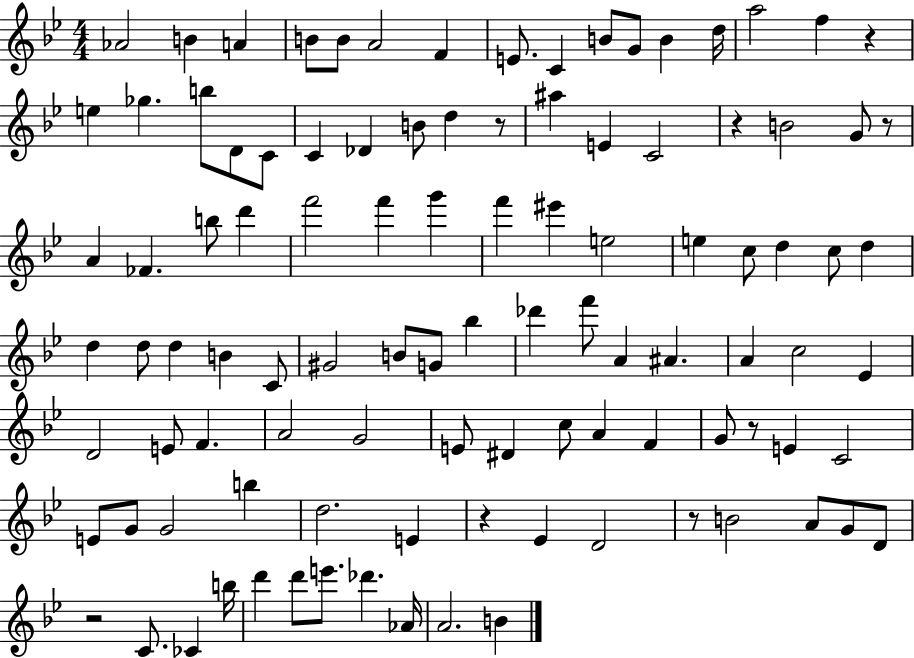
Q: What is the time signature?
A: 4/4